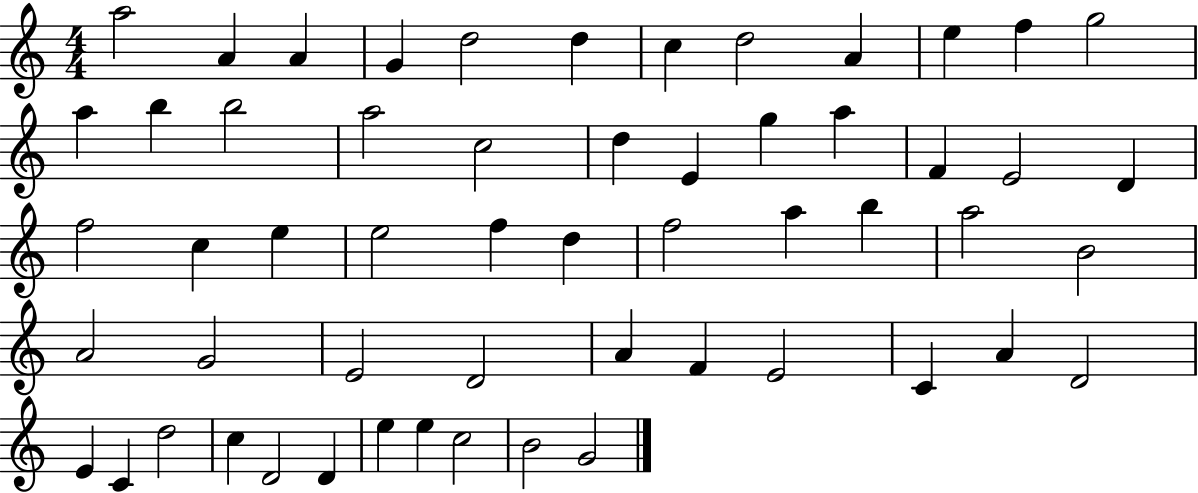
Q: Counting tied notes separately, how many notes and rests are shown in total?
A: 56